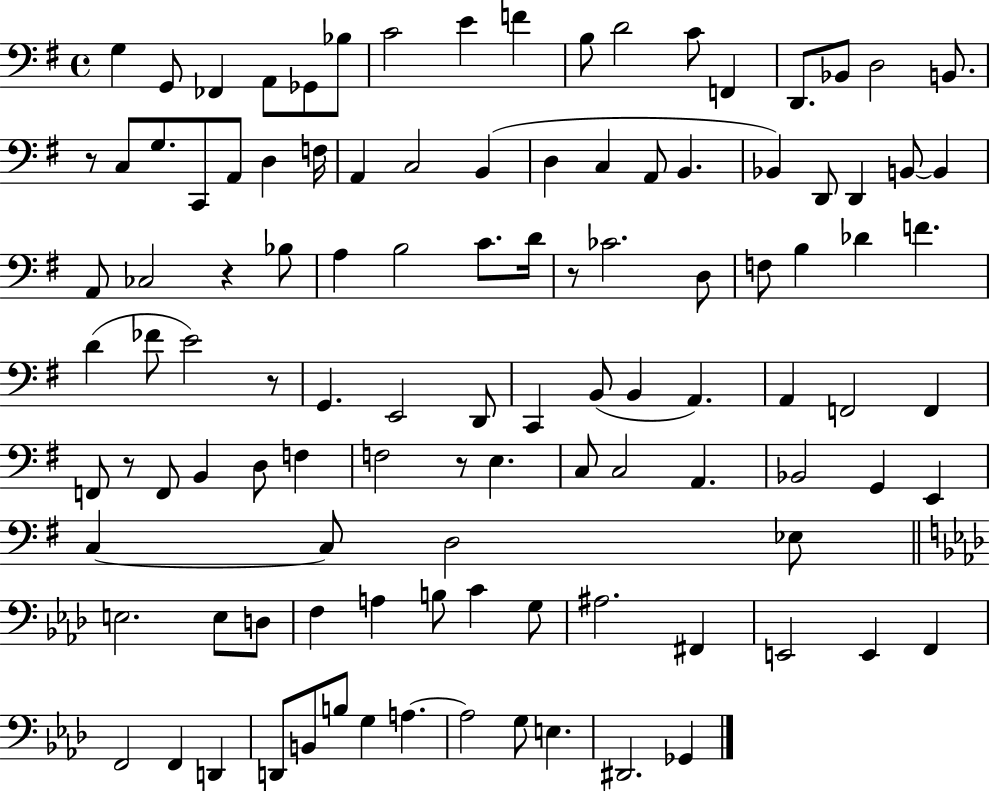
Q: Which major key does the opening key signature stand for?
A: G major